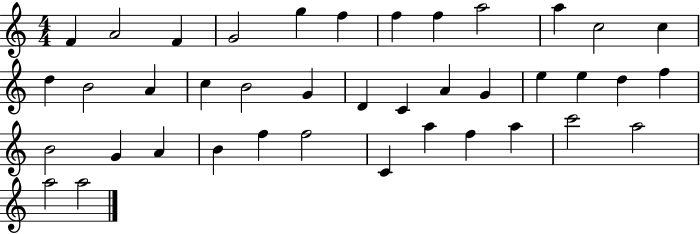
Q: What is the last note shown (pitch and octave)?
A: A5